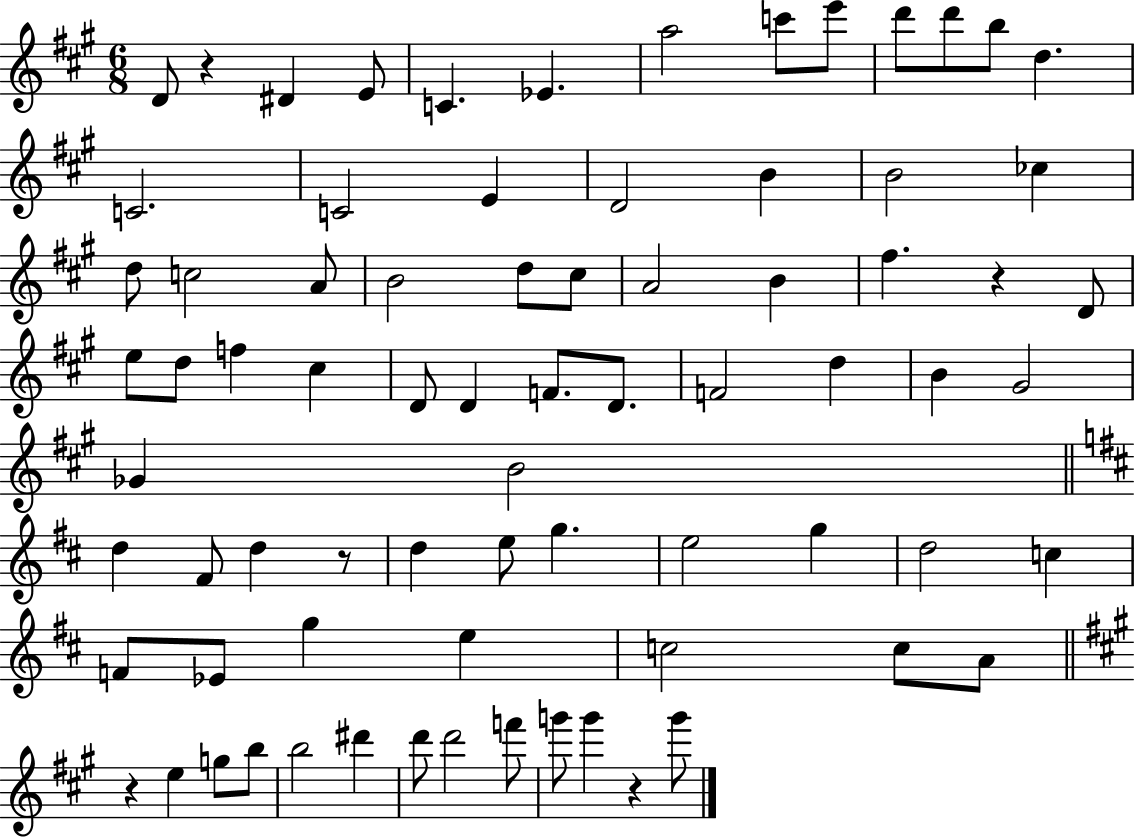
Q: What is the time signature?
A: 6/8